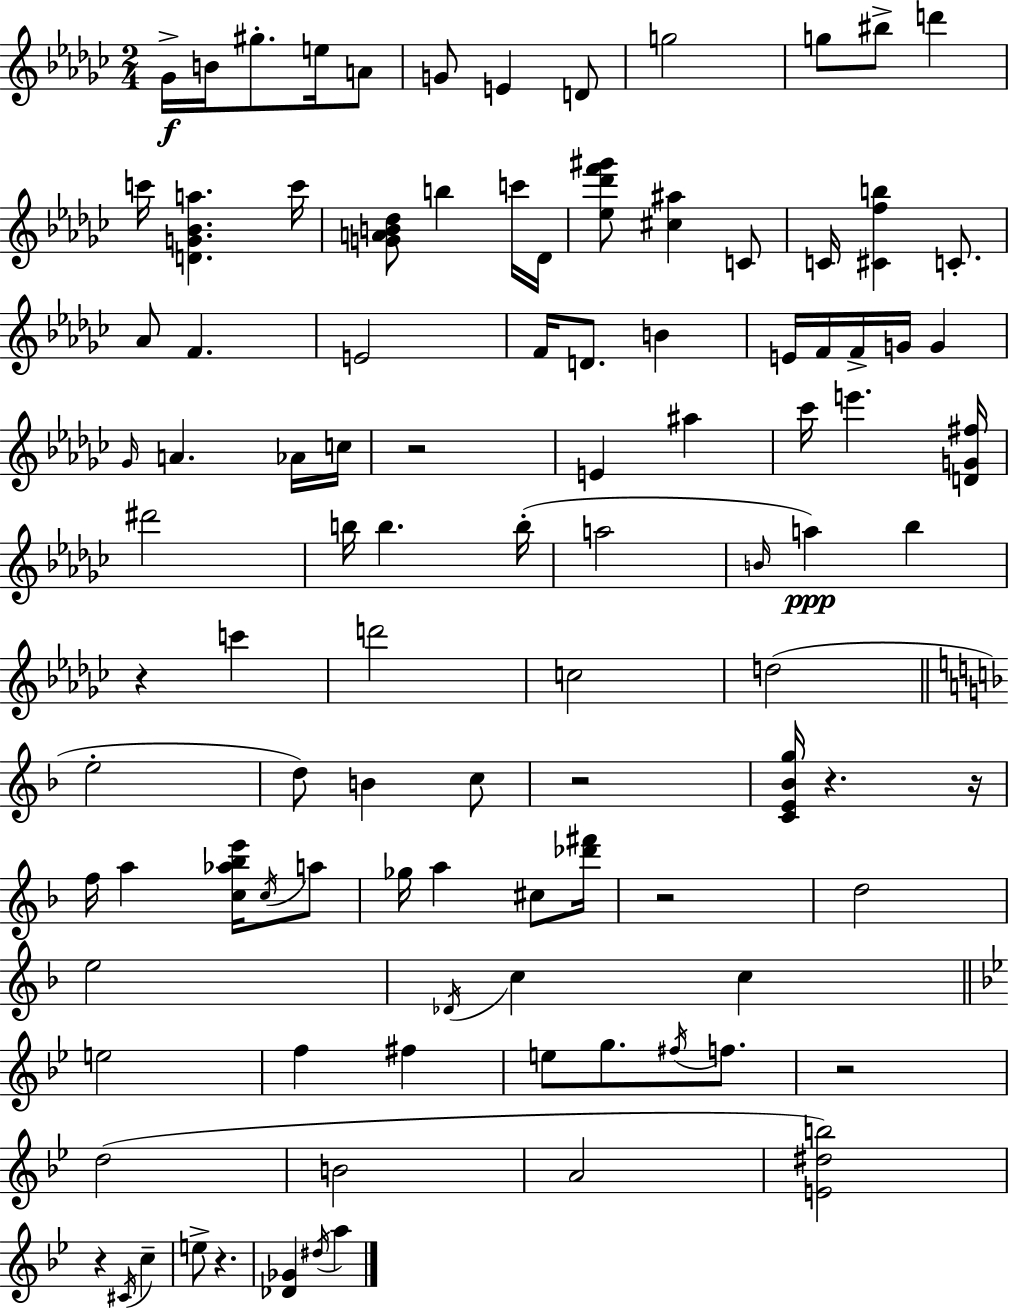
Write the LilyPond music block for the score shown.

{
  \clef treble
  \numericTimeSignature
  \time 2/4
  \key ees \minor
  ges'16->\f b'16 gis''8.-. e''16 a'8 | g'8 e'4 d'8 | g''2 | g''8 bis''8-> d'''4 | \break c'''16 <d' g' bes' a''>4. c'''16 | <g' a' b' des''>8 b''4 c'''16 des'16 | <ees'' des''' f''' gis'''>8 <cis'' ais''>4 c'8 | c'16 <cis' f'' b''>4 c'8.-. | \break aes'8 f'4. | e'2 | f'16 d'8. b'4 | e'16 f'16 f'16-> g'16 g'4 | \break \grace { ges'16 } a'4. aes'16 c''16 | r2 | e'4 ais''4 | ces'''16 e'''4. <d' g' fis''>16 | \break dis'''2 | b''16 b''4. b''16-.( | a''2 | \grace { b'16 }\ppp a''4) bes''4 | \break r4 c'''4 | d'''2 | c''2 | d''2( | \break \bar "||" \break \key f \major e''2-. | d''8) b'4 c''8 | r2 | <c' e' bes' g''>16 r4. r16 | \break f''16 a''4 <c'' aes'' bes'' e'''>16 \acciaccatura { c''16 } a''8 | ges''16 a''4 cis''8 <des''' fis'''>16 | r2 | d''2 | \break e''2 | \acciaccatura { des'16 } c''4 c''4 | \bar "||" \break \key bes \major e''2 | f''4 fis''4 | e''8 g''8. \acciaccatura { fis''16 } f''8. | r2 | \break d''2( | b'2 | a'2 | <e' dis'' b''>2) | \break r4 \acciaccatura { cis'16 } c''4-- | e''8-> r4. | <des' ges'>4 \acciaccatura { dis''16 } a''4 | \bar "|."
}